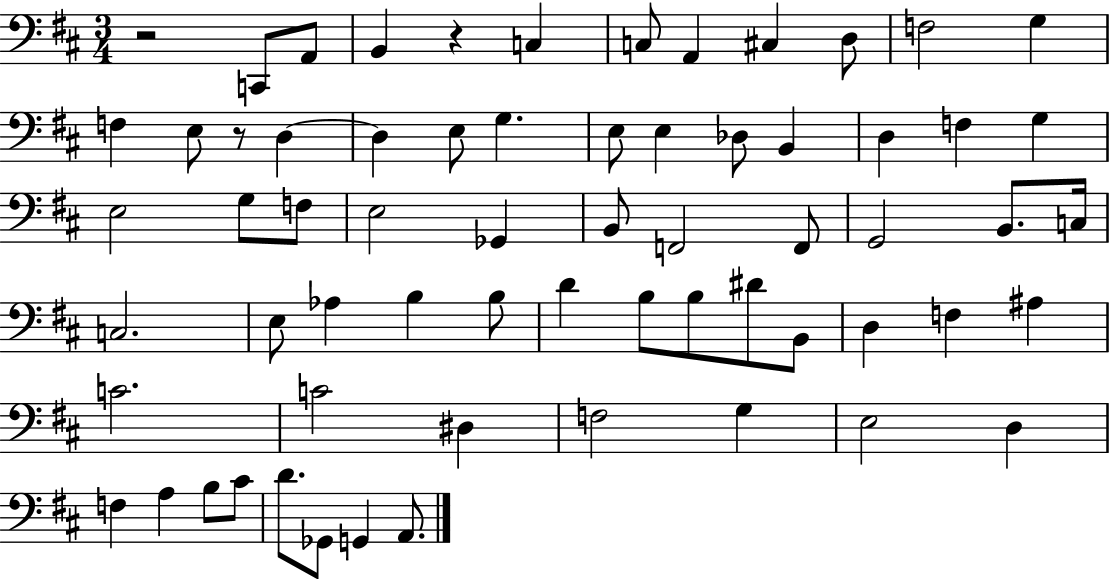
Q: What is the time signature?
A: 3/4